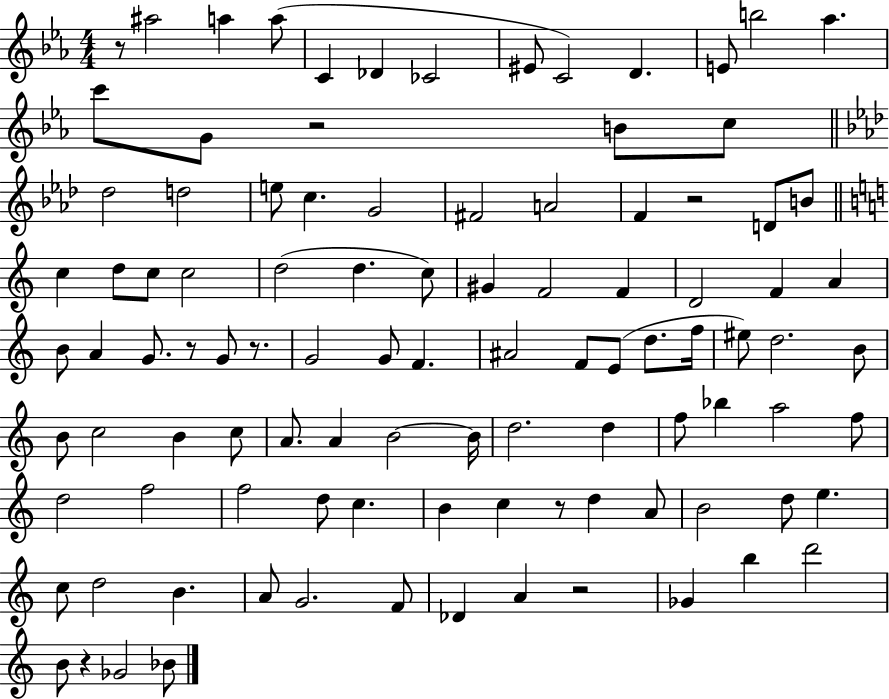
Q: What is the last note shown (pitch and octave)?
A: Bb4